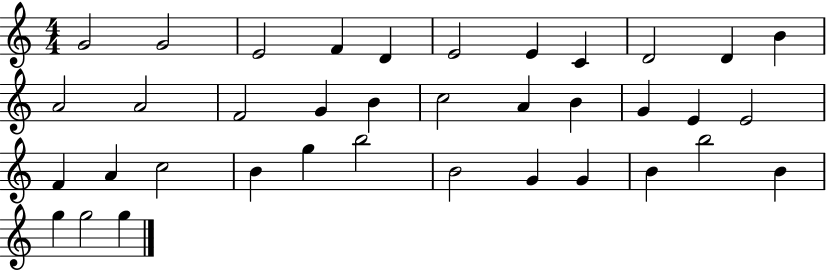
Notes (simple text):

G4/h G4/h E4/h F4/q D4/q E4/h E4/q C4/q D4/h D4/q B4/q A4/h A4/h F4/h G4/q B4/q C5/h A4/q B4/q G4/q E4/q E4/h F4/q A4/q C5/h B4/q G5/q B5/h B4/h G4/q G4/q B4/q B5/h B4/q G5/q G5/h G5/q